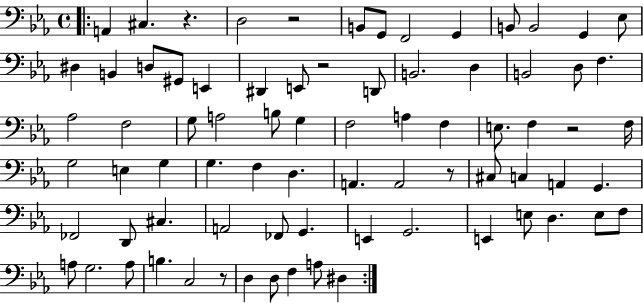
{
  \clef bass
  \time 4/4
  \defaultTimeSignature
  \key ees \major
  \repeat volta 2 { \bar ".|:" a,4 cis4. r4. | d2 r2 | b,8 g,8 f,2 g,4 | b,8 b,2 g,4 ees8 | \break dis4 b,4 d8 gis,8 e,4 | dis,4 e,8 r2 d,8 | b,2. d4 | b,2 d8 f4. | \break aes2 f2 | g8 a2 b8 g4 | f2 a4 f4 | e8. f4 r2 f16 | \break g2 e4 g4 | g4. f4 d4. | a,4. a,2 r8 | cis8 c4 a,4 g,4. | \break fes,2 d,8 cis4. | a,2 fes,8 g,4. | e,4 g,2. | e,4 e8 d4. e8 f8 | \break a8 g2. a8 | b4. c2 r8 | d4 d8 f4 a8 dis4 | }
}